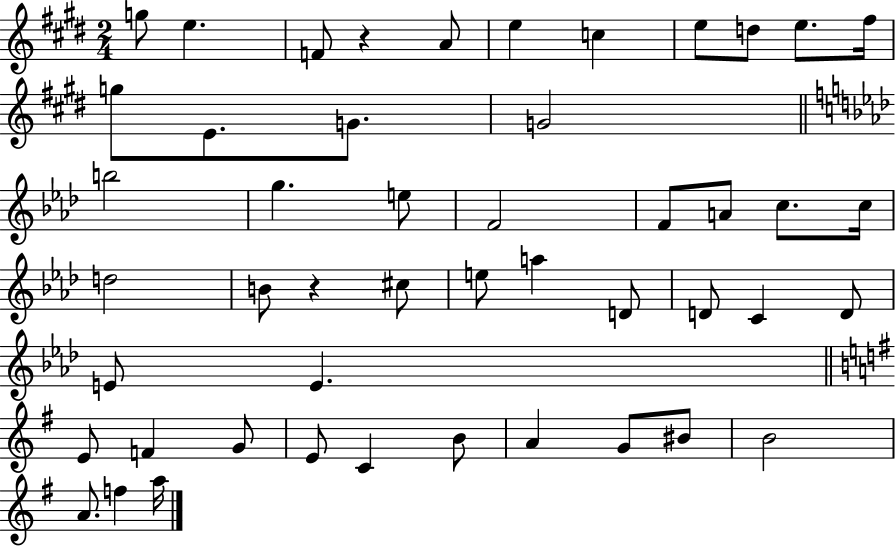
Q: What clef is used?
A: treble